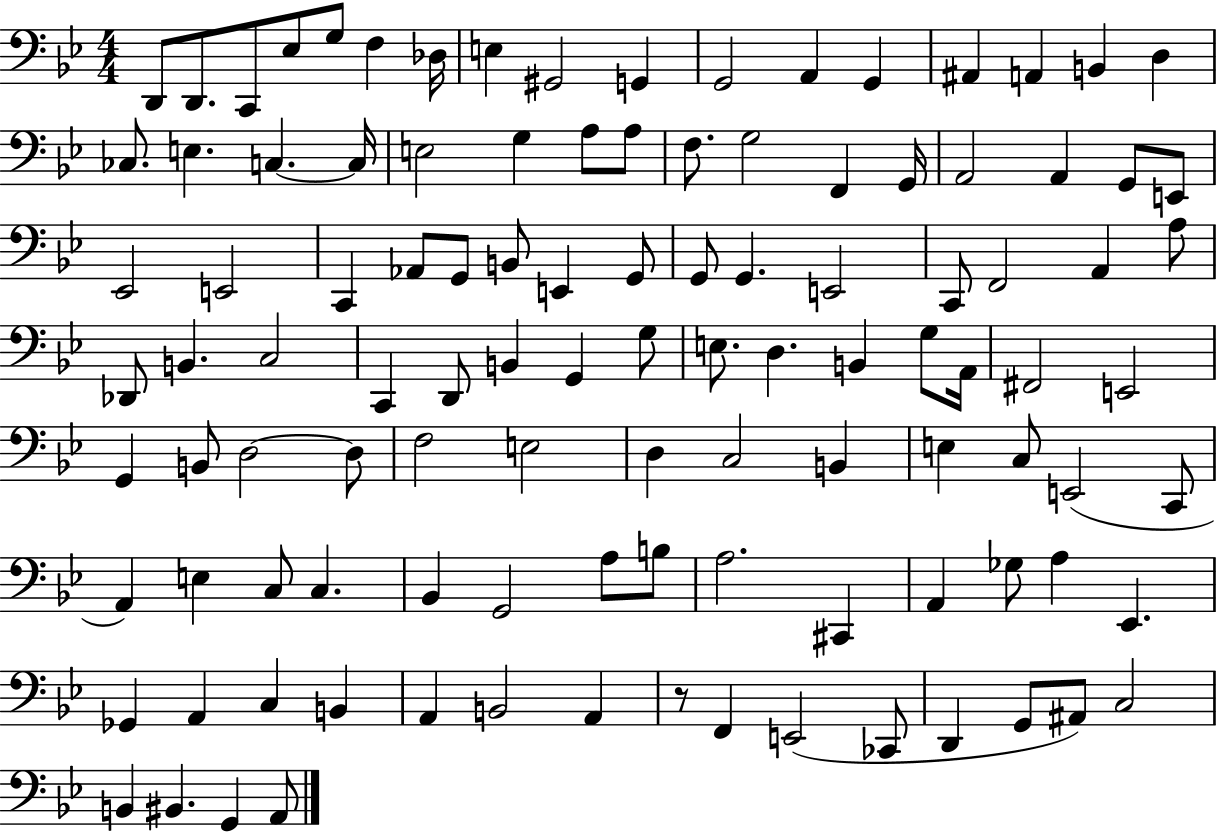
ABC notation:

X:1
T:
M:4/4
L:1/8
K:Bb clef=bass
D,, D,,3/2 C,, E, G, F,2 _D,/2 | =E,2 ^G,,4 =G,,2 | G,,4 A,,2 G,,2 | ^A,,2 =A,,2 =B,,2 D,2 |
_C,3/2 =E,3 =C,3- =C,/2 | =E,4 G,2 A, A, | F,3/2 G,4 F,,2 G,,/2 | A,,4 A,,2 G,, =E,, |
E,,4 =E,,4 | C,,2 _A,, G,, =B,, =E,,2 G,, | G,, G,,3 =E,,4 | C,, F,,4 A,,2 A, |
_D,, =B,,3 C,4 | C,,2 D,, =B,,2 G,,2 G, | =E,3/2 D,3 =B,,2 G, A,,/2 | ^F,,4 =E,,4 |
G,,2 =B,, D,4- D, | F,4 =E,4 | D,2 C,4 =B,,2 | =E,2 C, (=E,,4 C,, |
A,,2) =E,2 C, C,3 | B,,2 G,,4 A, =B, | A,6 ^C,,2 | A,,2 _G, A,2 E,,3 |
_G,,2 A,,2 C,2 =B,,2 | A,,2 =B,,4 A,,2 | z F,,2 (=E,,4 _C,, | D,,2 G,, ^A,,) C,4 |
=B,,2 ^B,,3 G,,2 A,, |]